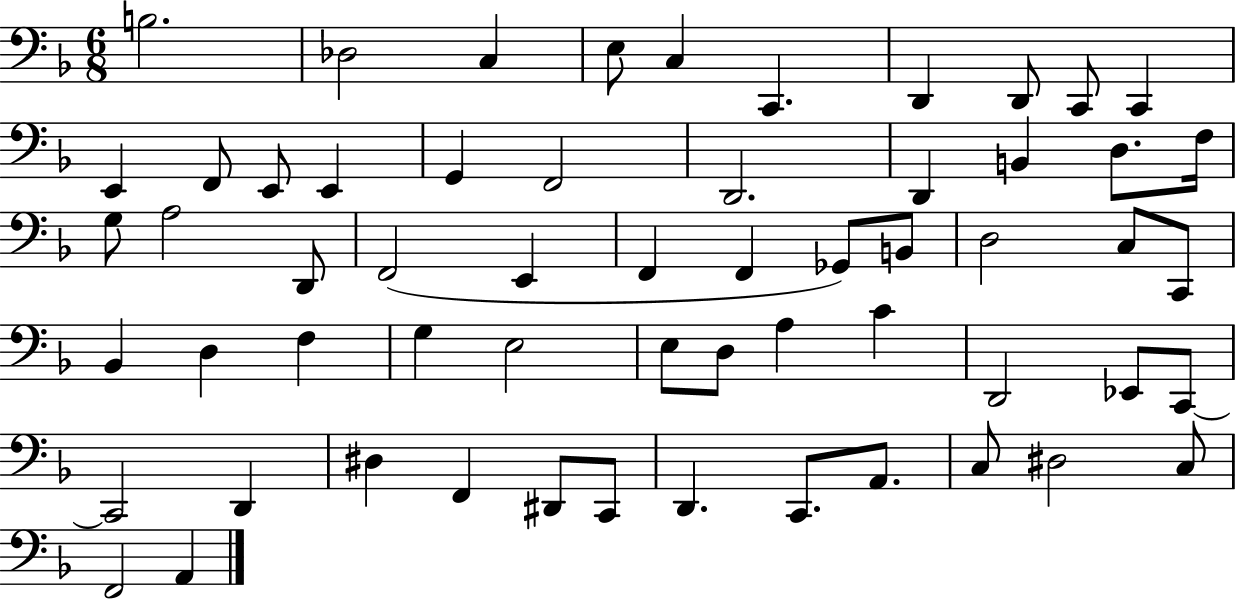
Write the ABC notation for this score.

X:1
T:
M:6/8
L:1/8
K:F clef=bass
=B,6 | _D,4 C,2 | E, C,2 C,,3 | D,,2 D,, C,, C,,2 |
E,,2 F,, E,, E,,2 | G,,2 F,,4 | D,,6 | D,,2 =B,,2 D,3/2 F,/2 |
G, A,4 D,, | (F,,4 E,,2 | F,,2 F,,2 _G,,) =B,, | D,4 C, C,, |
B,,2 D,2 F,2 | G,2 E,4 | E, D, A,2 C2 | D,,4 _E,, C,,- |
C,,4 D,,2 | ^D,2 F,,2 ^D,, C,, | D,,3 C,,3/2 A,,3/2 | C, ^D,4 C, |
F,,4 A,,2 |]